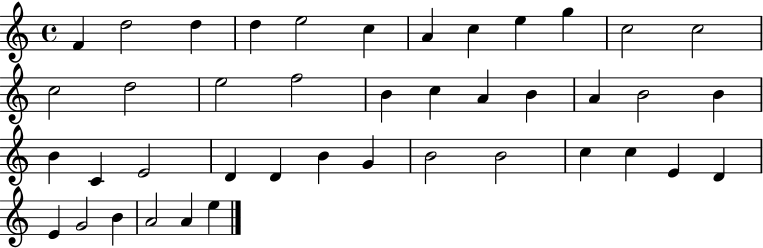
F4/q D5/h D5/q D5/q E5/h C5/q A4/q C5/q E5/q G5/q C5/h C5/h C5/h D5/h E5/h F5/h B4/q C5/q A4/q B4/q A4/q B4/h B4/q B4/q C4/q E4/h D4/q D4/q B4/q G4/q B4/h B4/h C5/q C5/q E4/q D4/q E4/q G4/h B4/q A4/h A4/q E5/q